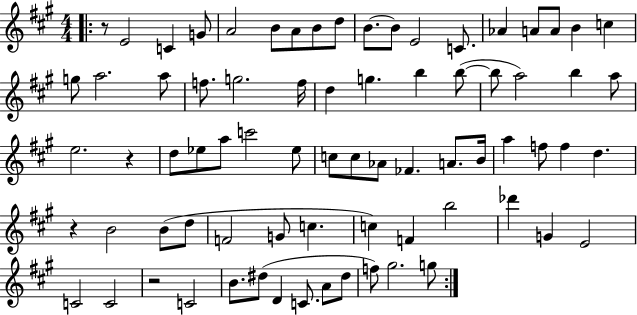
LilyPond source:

{
  \clef treble
  \numericTimeSignature
  \time 4/4
  \key a \major
  \repeat volta 2 { \bar ".|:" r8 e'2 c'4 g'8 | a'2 b'8 a'8 b'8 d''8 | b'8.~ b'8 e'2 c'8. | aes'4 a'8 a'8 b'4 c''4 | \break g''8 a''2. a''8 | f''8. g''2. f''16 | d''4 g''4. b''4 b''8~( | b''8 a''2) b''4 a''8 | \break e''2. r4 | d''8 ees''8 a''8 c'''2 ees''8 | c''8 c''8 aes'8 fes'4. a'8. b'16 | a''4 f''8 f''4 d''4. | \break r4 b'2 b'8( d''8 | f'2 g'8 c''4. | c''4) f'4 b''2 | des'''4 g'4 e'2 | \break c'2 c'2 | r2 c'2 | b'8. dis''8( d'4 c'8. a'8 dis''8 | f''8) gis''2. g''8 | \break }
}